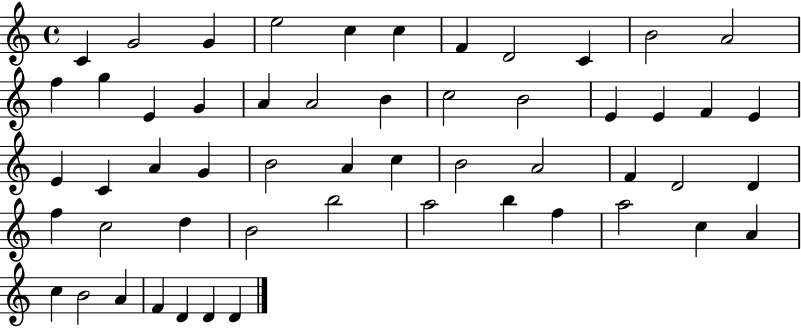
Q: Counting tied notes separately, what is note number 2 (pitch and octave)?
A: G4